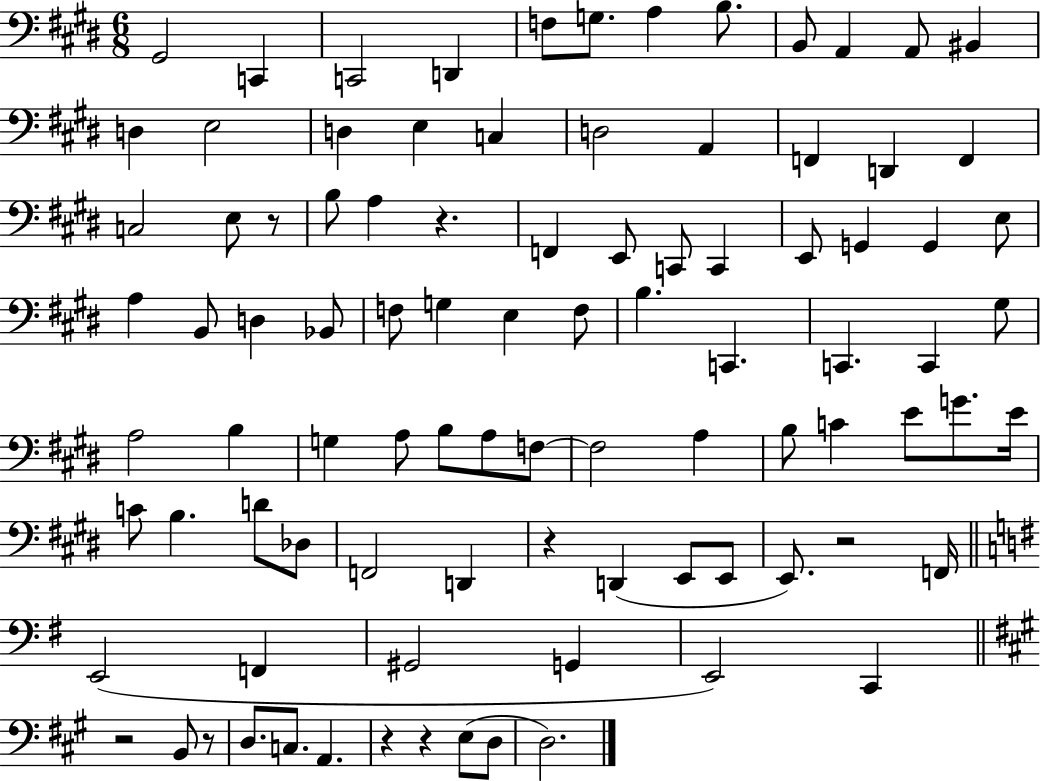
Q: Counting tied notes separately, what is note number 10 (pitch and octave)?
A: A2